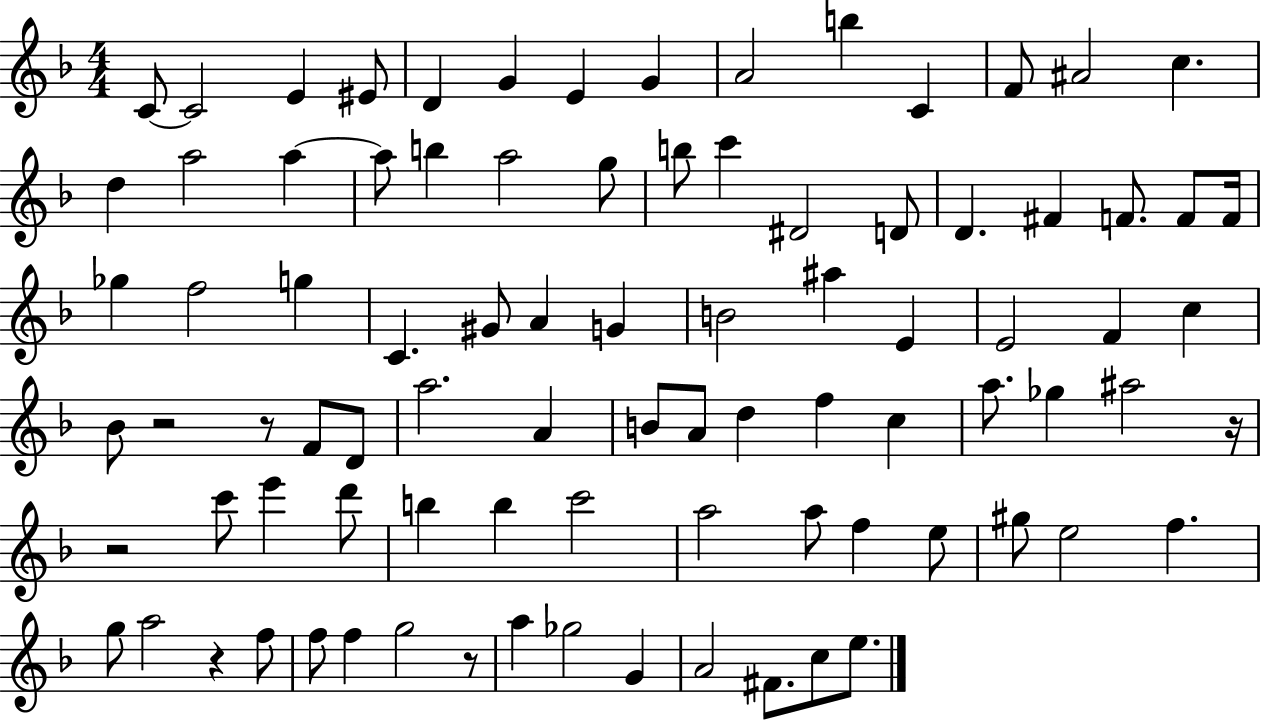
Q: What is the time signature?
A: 4/4